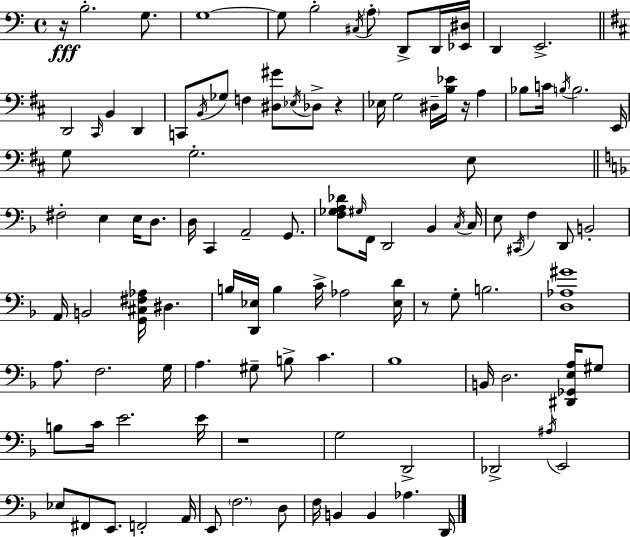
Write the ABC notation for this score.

X:1
T:
M:C
L:1/8
K:Am clef=bass
!fff!z/2 .B,6 G,3/2 | G,8- | G, .B,4 {/^C,/2} .A, !accent!D,, D,,/2 [_E,,^D,]/2 | D,,2 !accent!E,,6 ||
K:Bm clef=bass
D,,4 {C,,/2} B,,2 D,,2 | =C,, {/B,,/2} _G, =F,2 [^D,^G] {/_E,/2} !accent!_D, z2 | _E,/2 G,4 !tenuto!^D,/2 [B,_E]/2 z/2 A,2 | _B, =C/2 {/=B,/2} =B,6 E,,/2 |
G, .G,6 E, ||
K:F clef=bass
.^F,4 E,2 E,/2 D,3/2 | D,/2 C,,2 !tenuto!A,,4 G,,3/2 | [F,_G,A,_D] {^G,/2} F,,/2 =D,,4 B,,2 {/C,/2} C,/2 | E, {/^C,,/2} F,2 D,, .=B,,4 |
A,,/2 =B,,4 [G,,^C,^F,_A,]/2 ^D,3 | =B,/2 [D,,_E,]/2 =B,2 !accent!C/2 _A,4 [_E,D]/2 | z .G, =B,6 | [D,_A,^G]8 |
A,3/2 F,6 G,/2 | A,3 !tenuto!^G, !accent!=B, C3 | B,8 | =B,,/2 D,6 [^D,,_G,,E,A,]/2 ^G, |
=B, C/2 E6 E/2 | z8 | G,4 !accent!D,,4 | !accent!_D,,4 {/^A,/2} E,,4 |
_E, ^F,, =E,,3/2 .=F,,4 A,,/2 | E,, F,6 D, | F,/2 =B,,2 =B,,2 _A,3 D,,/2 |]